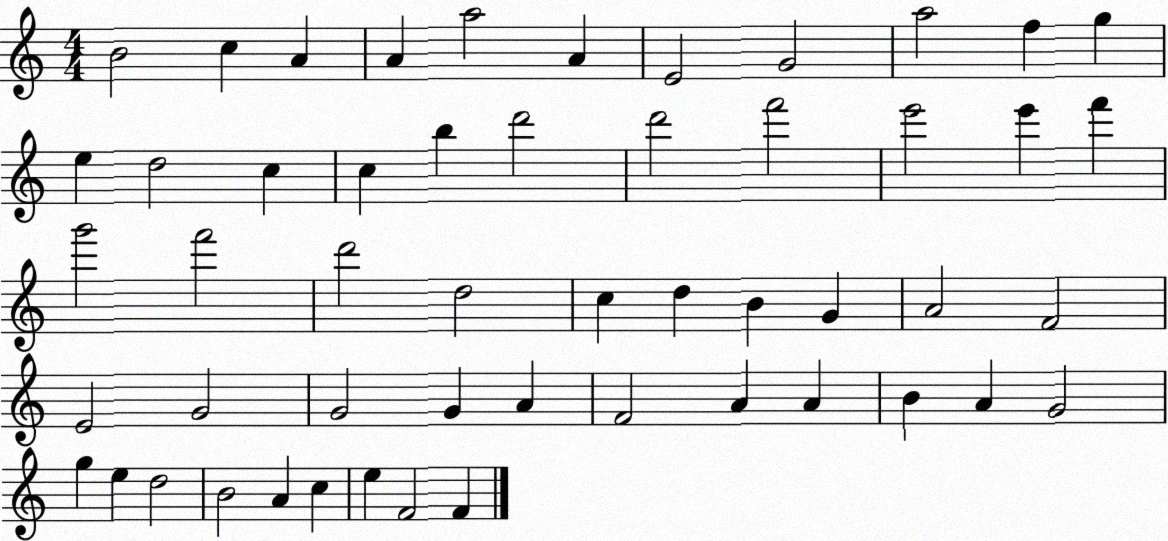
X:1
T:
M:4/4
L:1/8
K:C
B4 c2 A2 | A2 a4 A2 | E4 G4 | a4 f2 g2 |
e2 d4 c2 | c2 b2 d'4 | d'4 f'4 | e'4 e'2 f'2 |
g'4 f'4 | d'4 d4 | c2 d2 B2 G2 | A4 F4 |
E4 G4 | G4 G2 A2 | F4 A2 A2 | B2 A2 G4 |
g2 e2 d4 | B4 A2 c2 | e2 F4 F2 |]